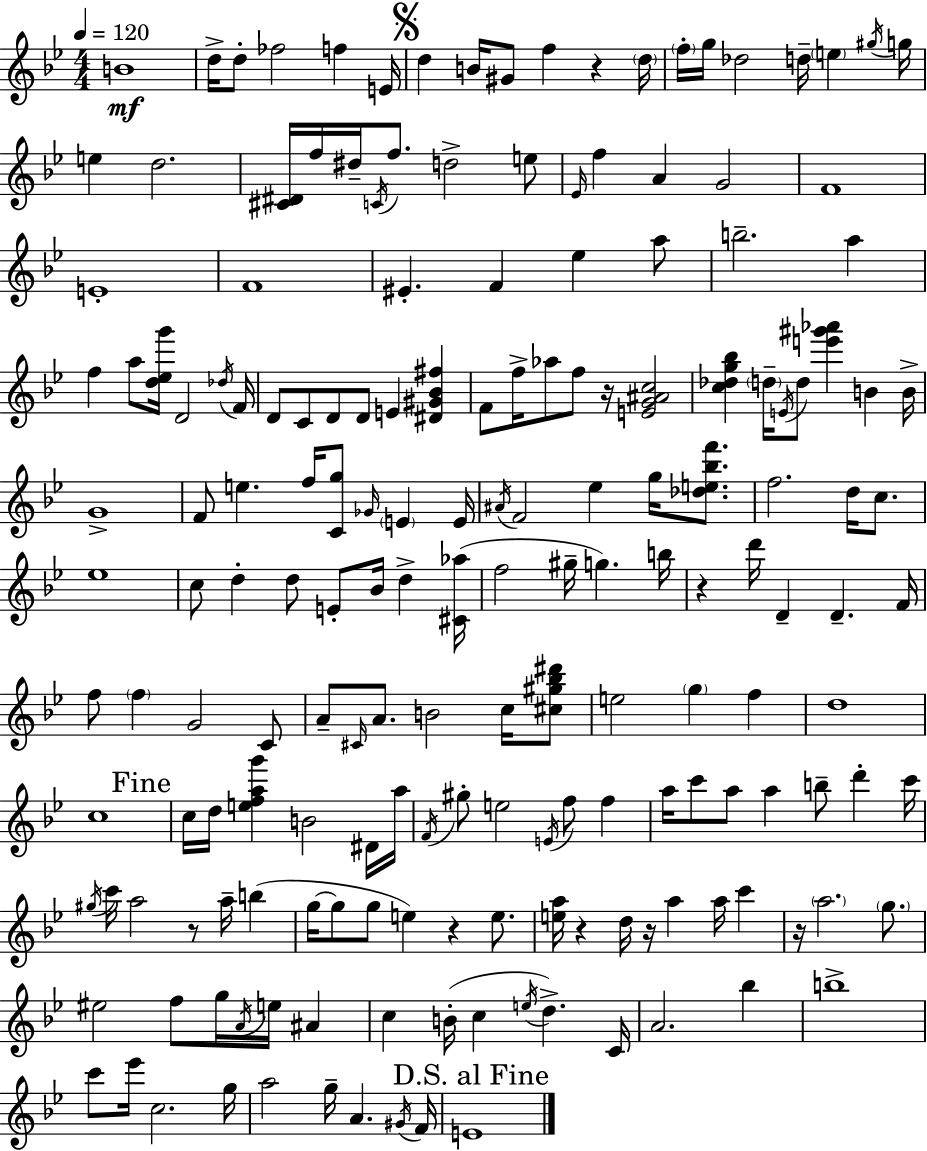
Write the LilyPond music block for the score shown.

{
  \clef treble
  \numericTimeSignature
  \time 4/4
  \key g \minor
  \tempo 4 = 120
  b'1\mf | d''16-> d''8-. fes''2 f''4 e'16 | \mark \markup { \musicglyph "scripts.segno" } d''4 b'16 gis'8 f''4 r4 \parenthesize d''16 | \parenthesize f''16-. g''16 des''2 d''16-- \parenthesize e''4 \acciaccatura { gis''16 } g''16 | \break e''4 d''2. | <cis' dis'>16 f''16 dis''16-- \acciaccatura { c'16 } f''8. d''2-> e''8 | \grace { ees'16 } f''4 a'4 g'2 | f'1 | \break e'1-. | f'1 | eis'4.-. f'4 ees''4 a''8 | b''2.-- a''4 | \break f''4 a''8 <d'' ees'' g'''>16 d'2 \acciaccatura { des''16 } f'16 | d'8 c'8 d'8 d'8 e'4 <dis' gis' bes' fis''>4 | f'8 f''16-> aes''8 f''8 r16 <e' g' ais' c''>2 | <c'' des'' g'' bes''>4 \parenthesize d''16-- \acciaccatura { e'16 } d''8 <e''' gis''' aes'''>4 b'4 b'16-> | \break g'1-> | f'8 e''4. f''16 <c' g''>8 \grace { ges'16 } \parenthesize e'4 e'16 | \acciaccatura { ais'16 } f'2 ees''4 g''16 <des'' e'' bes'' f'''>8. | f''2. d''16 c''8. | \break ees''1 | c''8 d''4-. d''8 e'8-. bes'16 d''4-> <cis' aes''>16( | f''2 gis''16-- g''4.) b''16 | r4 d'''16 d'4-- d'4.-- f'16 | \break f''8 \parenthesize f''4 g'2 c'8 | a'8-- \grace { cis'16 } a'8. b'2 c''16 <cis'' gis'' bes'' dis'''>8 | e''2 \parenthesize g''4 f''4 | d''1 | \break c''1 | \once \override Score.RehearsalMark.break-visibility = #begin-of-line-invisible \once \override Score.RehearsalMark.self-alignment-X = #RIGHT \mark "Fine" c''16 d''16 <e'' f'' a'' g'''>4 b'2 dis'16 a''16 | \acciaccatura { f'16 } gis''8-. e''2 \acciaccatura { e'16 } f''8 f''4 | a''16 c'''8 a''8 a''4 b''8-- d'''4-. c'''16 | \break \acciaccatura { gis''16 } c'''16 a''2 r8 a''16-- b''4( | g''16~ g''8 g''8 e''4) r4 e''8. | <e'' a''>16 r4 d''16 r16 a''4 a''16 c'''4 | r16 \parenthesize a''2. \parenthesize g''8. | \break eis''2 f''8 g''16 \acciaccatura { a'16 } e''16 ais'4 | c''4 b'16-.( c''4 \acciaccatura { e''16 }) d''4.-> c'16 | a'2. bes''4 | b''1-> | \break c'''8 ees'''16 c''2. g''16 | a''2 g''16-- a'4. \acciaccatura { gis'16 } f'16 | e'1 | \once \override Score.RehearsalMark.break-visibility = #begin-of-line-invisible \once \override Score.RehearsalMark.self-alignment-X = #RIGHT \mark "D.S. al Fine" \bar "|."
}